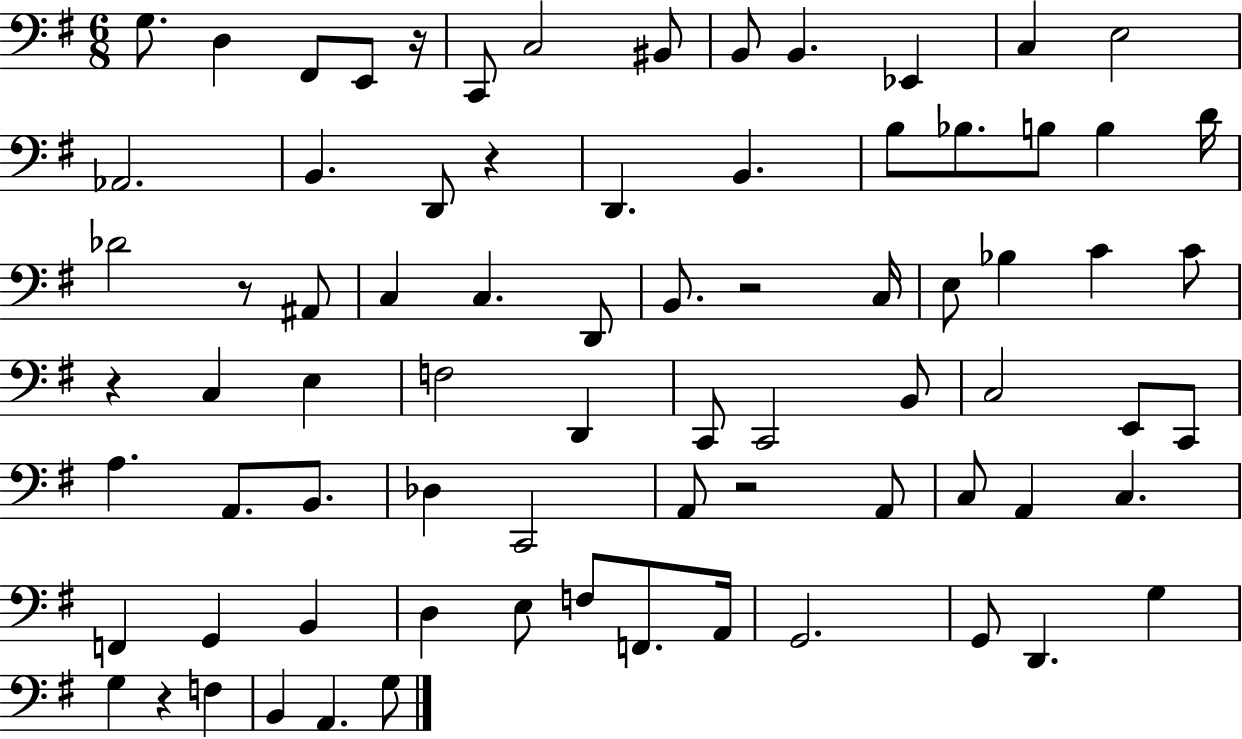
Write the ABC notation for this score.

X:1
T:
M:6/8
L:1/8
K:G clef=bass
G,3/2 D,2 F,, E,, z/2 | C,, C,4 ^B,, | B,, B,,3 _E,,2 | C,2 E,4 |
_A,,6 | B,,3 D,, z2 | D,,3 B,,3 | B, _B,3/2 =B, =B,2 D/2 |
_D4 z ^A,, | C,2 C,3 D,, | B,,3/2 z4 C,/2 | E, _B,2 C2 C |
z2 C,2 E,2 | =F,4 D,,2 | C,, C,,4 B,, | C,4 E,, C,, |
A,3 A,,3/2 B,,3/2 | _D,2 C,,4 | A,, z4 A,, | C, A,,2 C,3 |
=F,,2 G,,2 B,,2 | D,2 E, =F, =F,,3/2 A,,/2 | G,,6 | G,, D,,3 G,2 |
G,2 z2 =F,2 | B,,2 A,,3 G, |]